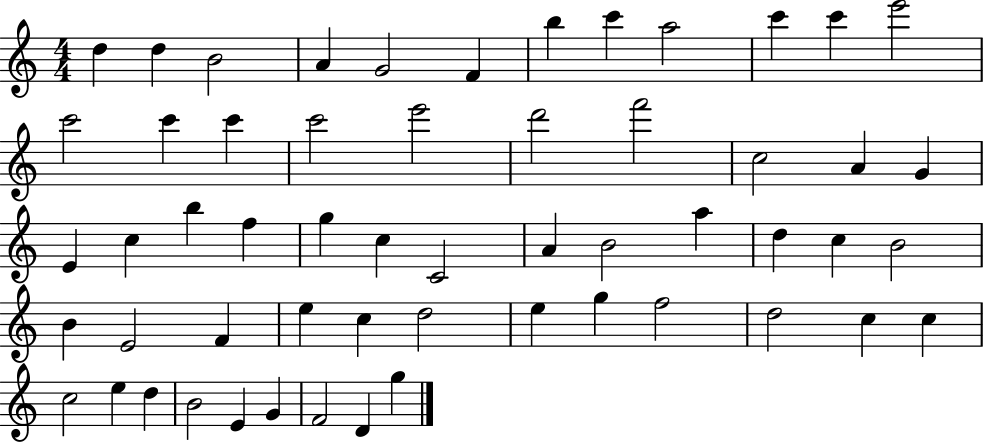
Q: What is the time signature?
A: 4/4